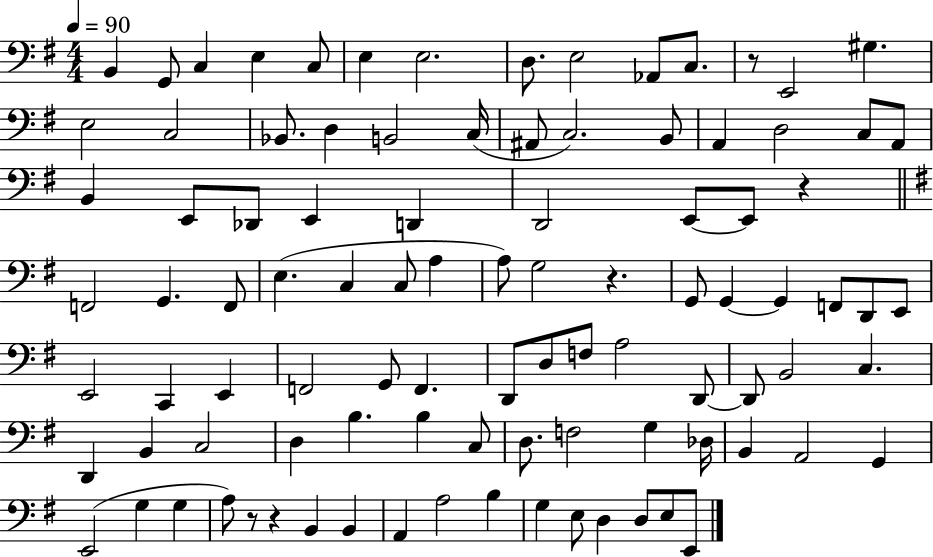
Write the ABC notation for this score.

X:1
T:
M:4/4
L:1/8
Q:1/4=90
K:G clef=bass
B,,2 G,, C,2 E,2 C, | E,2 E,6 | D,3/2 E,4 _A,, C,3/2 | z E,,4 ^G,3 |
E,4 C,4 | _B,,3/2 D,2 =B,,4 (C,/2 | ^A,, C,6) B,, | A,,2 D,4 C, A,, |
B,,2 E,, _D,, E,,2 =D,,2 | D,,4 E,,- E,, z2 ||
K:G clef=bass
=F,,4 G,,3 =F,, | (E,3 C,2 C, A,2 | A,) G,4 z3 | G,, G,,2- G,,2 =F,, D,, E,, |
E,,4 C,,2 E,,2 | =F,,4 G,, =F,,3 | D,, D, =F, A,4 D,,- | D,, B,,4 C,3 |
D,,2 B,,2 C,4 | D,2 B,3 B,2 C, | D,3/2 =F,4 G,2 _D,/2 | B,,2 A,,4 G,,2 |
(E,,4 G,2 G,2 | A,) z z2 B,,2 B,,2 | A,,2 A,4 B,2 | G,2 E, D,2 D, E, E,, |]